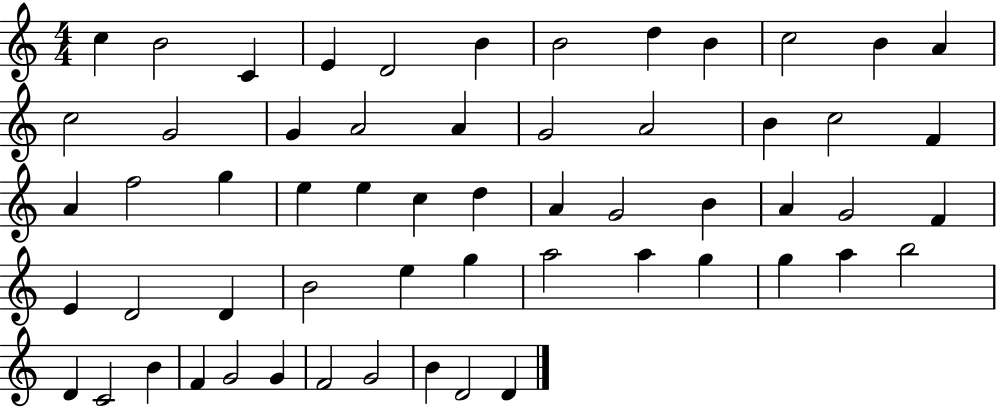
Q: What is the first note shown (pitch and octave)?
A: C5